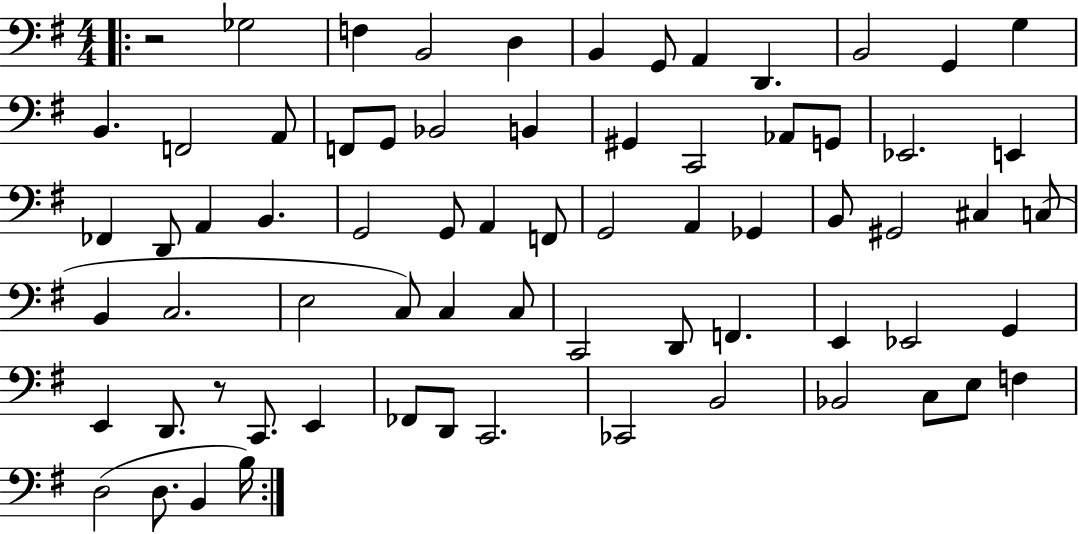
{
  \clef bass
  \numericTimeSignature
  \time 4/4
  \key g \major
  \repeat volta 2 { \bar ".|:" r2 ges2 | f4 b,2 d4 | b,4 g,8 a,4 d,4. | b,2 g,4 g4 | \break b,4. f,2 a,8 | f,8 g,8 bes,2 b,4 | gis,4 c,2 aes,8 g,8 | ees,2. e,4 | \break fes,4 d,8 a,4 b,4. | g,2 g,8 a,4 f,8 | g,2 a,4 ges,4 | b,8 gis,2 cis4 c8( | \break b,4 c2. | e2 c8) c4 c8 | c,2 d,8 f,4. | e,4 ees,2 g,4 | \break e,4 d,8. r8 c,8. e,4 | fes,8 d,8 c,2. | ces,2 b,2 | bes,2 c8 e8 f4 | \break d2( d8. b,4 b16) | }
}